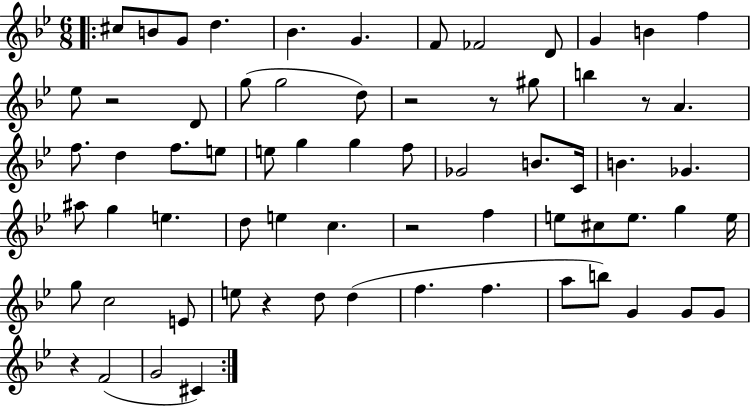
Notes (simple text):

C#5/e B4/e G4/e D5/q. Bb4/q. G4/q. F4/e Fb4/h D4/e G4/q B4/q F5/q Eb5/e R/h D4/e G5/e G5/h D5/e R/h R/e G#5/e B5/q R/e A4/q. F5/e. D5/q F5/e. E5/e E5/e G5/q G5/q F5/e Gb4/h B4/e. C4/s B4/q. Gb4/q. A#5/e G5/q E5/q. D5/e E5/q C5/q. R/h F5/q E5/e C#5/e E5/e. G5/q E5/s G5/e C5/h E4/e E5/e R/q D5/e D5/q F5/q. F5/q. A5/e B5/e G4/q G4/e G4/e R/q F4/h G4/h C#4/q